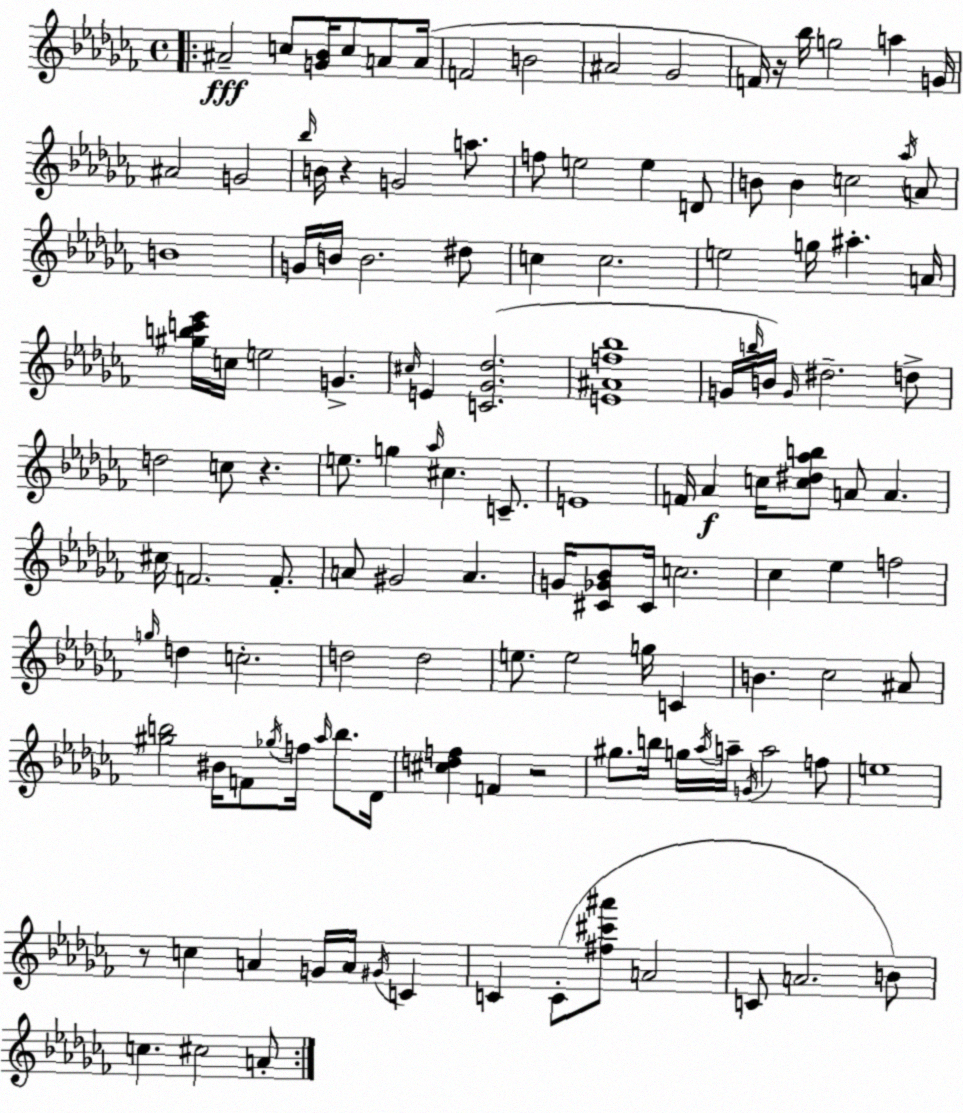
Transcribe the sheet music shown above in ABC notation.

X:1
T:
M:C
L:1/8
K:Abm
|: !fff!!tenuto!^A4 =c [=GB]/2 =c =A (=A/2 | =F4 =B4 | ^A4 G4 | =F/2) z/2 b/2 =g4 =a2 =G/2 |
^A4 =G4 | {b/2} =B/2 z2 =G4 =a3/2 | =f =e4 =e2 =D | =B =B2 =c4 {/a/2} =A |
=B8 | =G/2 =B/2 =B6 ^d | =c2 =c6 | =e4 =g/2 .^a3 =A/2 |
[^g=b=c'e']/2 =c/2 =e4 !accent!=G3 | {^c/2} =E2 ([=CGd]6 | [=E^A=fb]8 | =G/2 {=b/2} =B/2) {=G/2} !tenuto!^d6 !accent!=d |
=d4 =c z3 | =e3/2 =g2 {a/2} ^c3 !tenuto!=C3/2 | =E8 | =F/2 !f!A2 =c/2 [=c^da=b] =A =A3 |
^c/2 =F6 .=F3/2 | =A ^G4 =A3 | =G/2 [^C_GB] ^C/2 =c6 | c2 e2 =f4 |
{=g/2} =d2 .=c6 | =d4 =d4 | =e3/2 =e4 =g/2 =C2 | =B3 c4 ^A |
[^g=b]4 ^B/2 =F {/_g/2} =f/2 {a/2} =b3/2 D/2 | [^c=d=f]2 =F2 z4 | ^g3/2 =b/2 =g/2 {/a/2} !tenuto!=a/2 {/=G/2} =a4 =f | =e8 |
z =c2 =A2 =G/2 =A/2 {/^G/2} =C2 | =C2 (.=C [^f^c'^a'] =A4 | =C =A6 =B) | =c3 ^c4 .=A :|